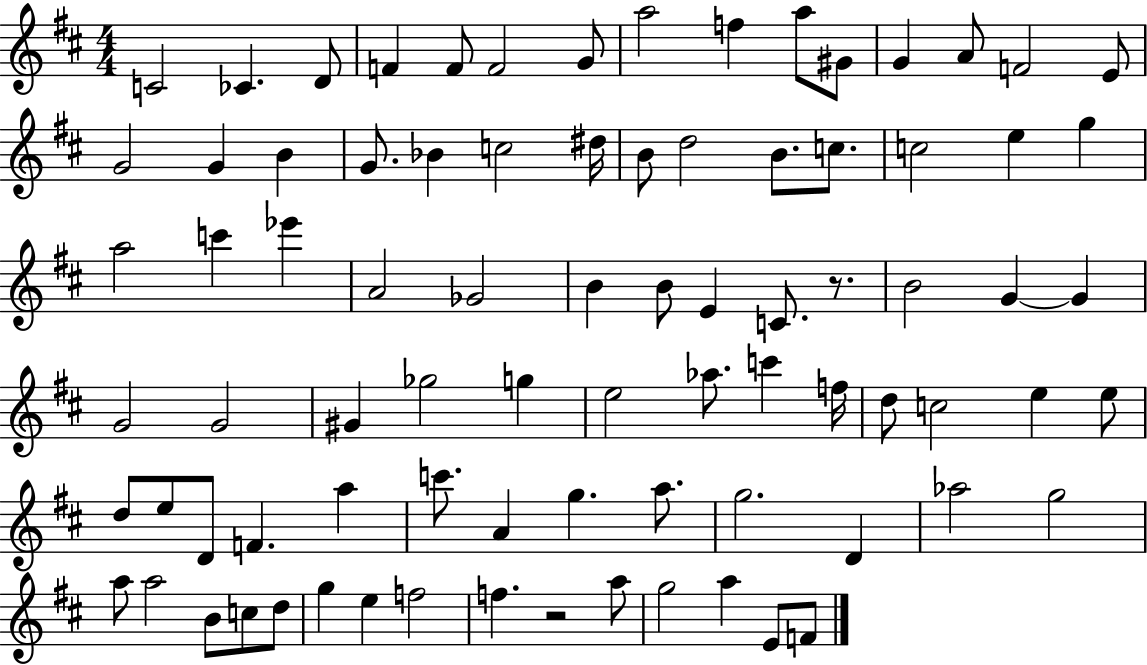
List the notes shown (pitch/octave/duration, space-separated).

C4/h Cb4/q. D4/e F4/q F4/e F4/h G4/e A5/h F5/q A5/e G#4/e G4/q A4/e F4/h E4/e G4/h G4/q B4/q G4/e. Bb4/q C5/h D#5/s B4/e D5/h B4/e. C5/e. C5/h E5/q G5/q A5/h C6/q Eb6/q A4/h Gb4/h B4/q B4/e E4/q C4/e. R/e. B4/h G4/q G4/q G4/h G4/h G#4/q Gb5/h G5/q E5/h Ab5/e. C6/q F5/s D5/e C5/h E5/q E5/e D5/e E5/e D4/e F4/q. A5/q C6/e. A4/q G5/q. A5/e. G5/h. D4/q Ab5/h G5/h A5/e A5/h B4/e C5/e D5/e G5/q E5/q F5/h F5/q. R/h A5/e G5/h A5/q E4/e F4/e